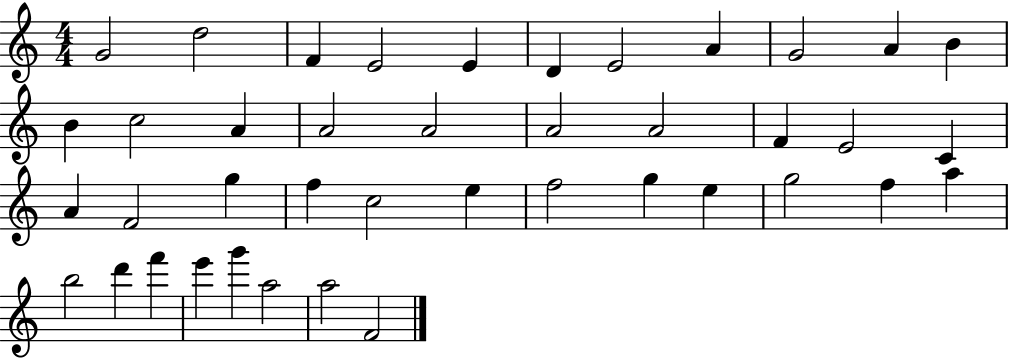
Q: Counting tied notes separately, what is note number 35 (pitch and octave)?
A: D6